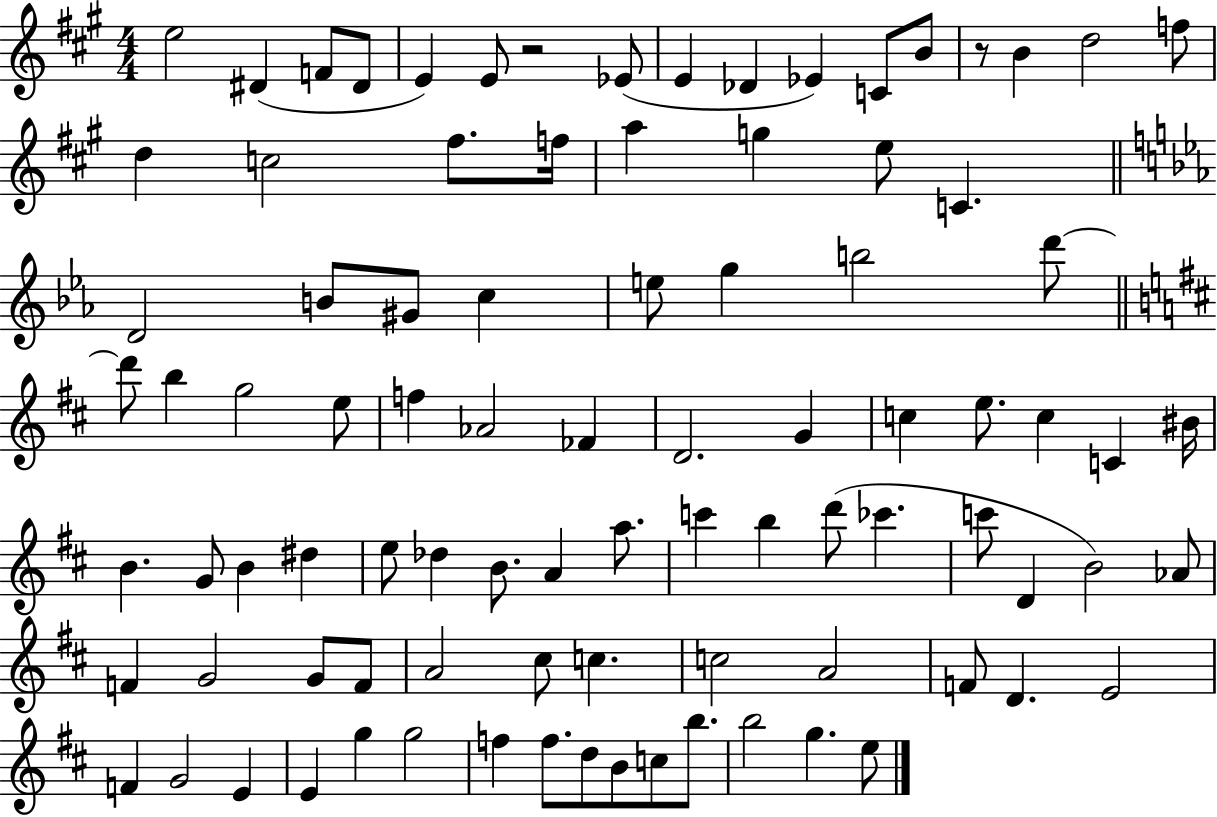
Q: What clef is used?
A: treble